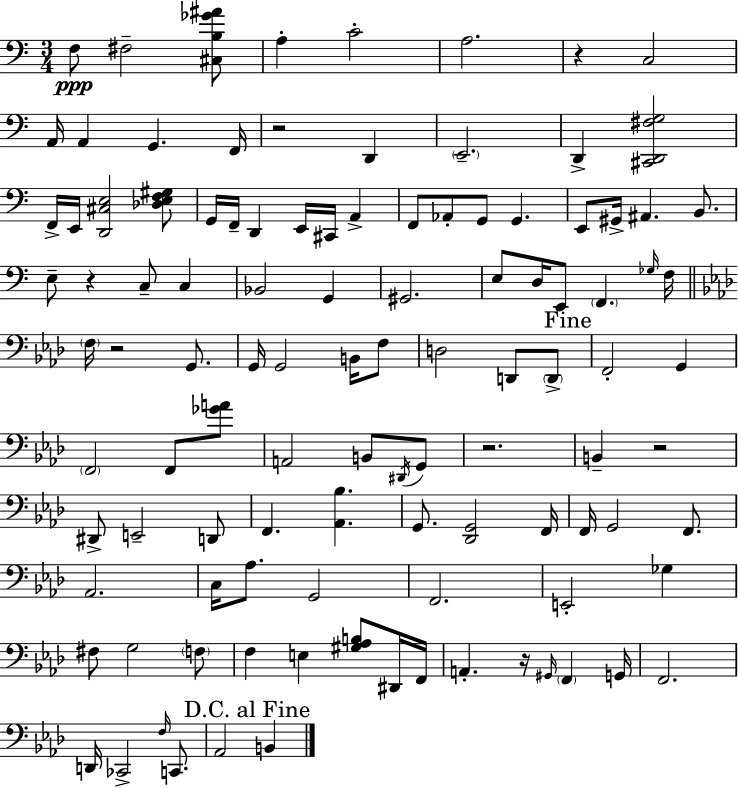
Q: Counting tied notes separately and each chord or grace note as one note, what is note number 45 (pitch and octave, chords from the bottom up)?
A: F3